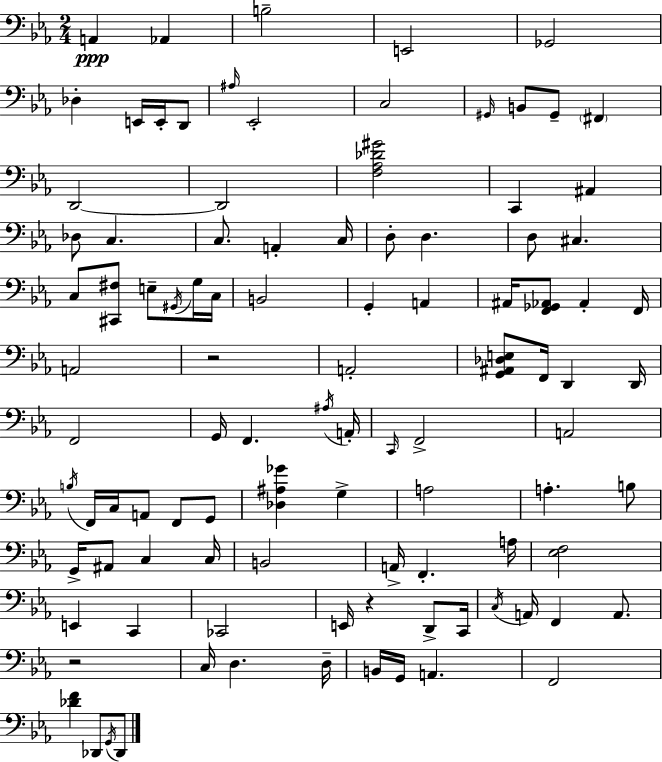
A2/q Ab2/q B3/h E2/h Gb2/h Db3/q E2/s E2/s D2/e {A#3/s} Eb2/h C3/h {G#2/s} B2/e G#2/e F#2/q D2/h D2/h [F3,Ab3,Db4,G#4]/h C2/q A#2/q Db3/e C3/q. C3/e. A2/q C3/s D3/e D3/q. D3/e C#3/q. C3/e [C#2,F#3]/e E3/e {G#2/s} G3/s C3/s B2/h G2/q A2/q A#2/s [F2,Gb2,Ab2]/e Ab2/q F2/s A2/h R/h A2/h [G2,A#2,Db3,E3]/e F2/s D2/q D2/s F2/h G2/s F2/q. {A#3/s} A2/s {C2/s} F2/h A2/h {B3/s} F2/s C3/s A2/e F2/e G2/e [Db3,A#3,Gb4]/q G3/q A3/h A3/q. B3/e G2/s A#2/e C3/q C3/s B2/h A2/s F2/q. A3/s [Eb3,F3]/h E2/q C2/q Cb2/h E2/s R/q D2/e C2/s {C3/s} A2/s F2/q A2/e. R/h C3/s D3/q. D3/s B2/s G2/s A2/q. F2/h [Db4,F4]/q Db2/e {G2/s} Db2/e